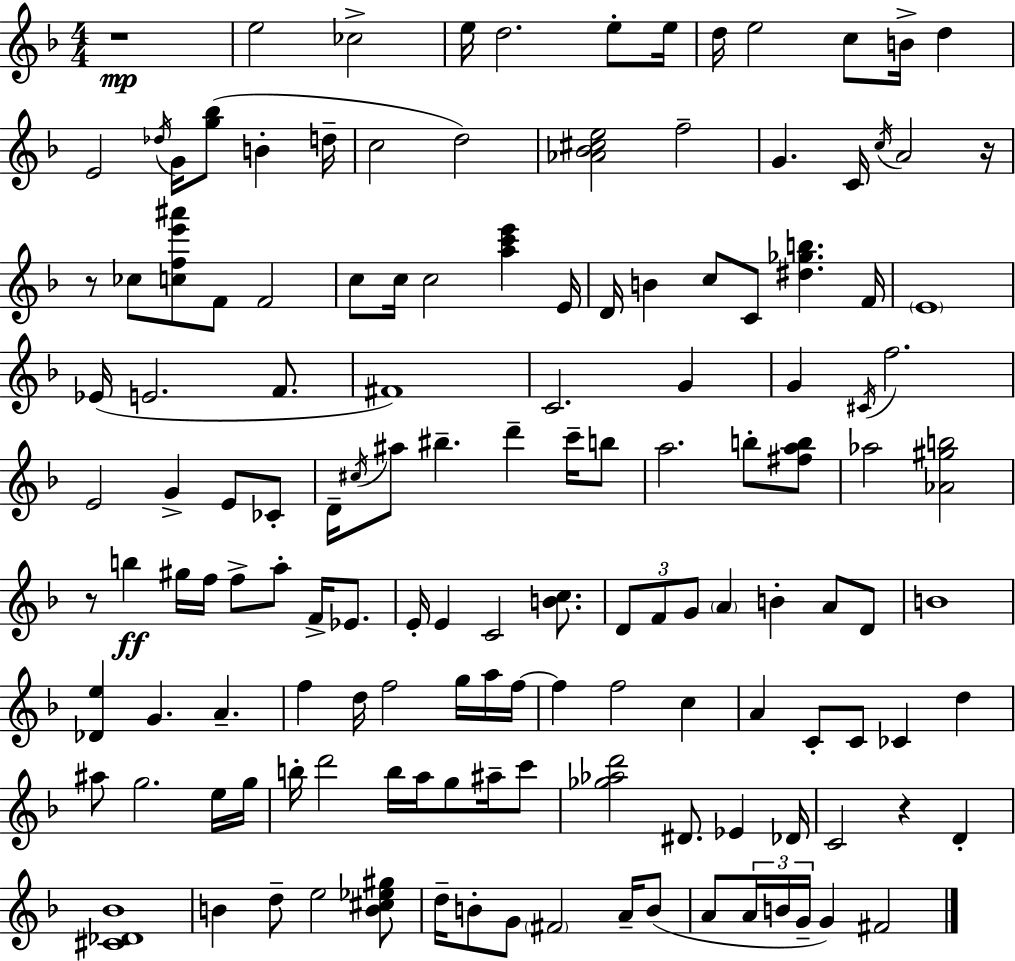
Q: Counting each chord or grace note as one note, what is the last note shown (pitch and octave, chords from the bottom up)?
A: F#4